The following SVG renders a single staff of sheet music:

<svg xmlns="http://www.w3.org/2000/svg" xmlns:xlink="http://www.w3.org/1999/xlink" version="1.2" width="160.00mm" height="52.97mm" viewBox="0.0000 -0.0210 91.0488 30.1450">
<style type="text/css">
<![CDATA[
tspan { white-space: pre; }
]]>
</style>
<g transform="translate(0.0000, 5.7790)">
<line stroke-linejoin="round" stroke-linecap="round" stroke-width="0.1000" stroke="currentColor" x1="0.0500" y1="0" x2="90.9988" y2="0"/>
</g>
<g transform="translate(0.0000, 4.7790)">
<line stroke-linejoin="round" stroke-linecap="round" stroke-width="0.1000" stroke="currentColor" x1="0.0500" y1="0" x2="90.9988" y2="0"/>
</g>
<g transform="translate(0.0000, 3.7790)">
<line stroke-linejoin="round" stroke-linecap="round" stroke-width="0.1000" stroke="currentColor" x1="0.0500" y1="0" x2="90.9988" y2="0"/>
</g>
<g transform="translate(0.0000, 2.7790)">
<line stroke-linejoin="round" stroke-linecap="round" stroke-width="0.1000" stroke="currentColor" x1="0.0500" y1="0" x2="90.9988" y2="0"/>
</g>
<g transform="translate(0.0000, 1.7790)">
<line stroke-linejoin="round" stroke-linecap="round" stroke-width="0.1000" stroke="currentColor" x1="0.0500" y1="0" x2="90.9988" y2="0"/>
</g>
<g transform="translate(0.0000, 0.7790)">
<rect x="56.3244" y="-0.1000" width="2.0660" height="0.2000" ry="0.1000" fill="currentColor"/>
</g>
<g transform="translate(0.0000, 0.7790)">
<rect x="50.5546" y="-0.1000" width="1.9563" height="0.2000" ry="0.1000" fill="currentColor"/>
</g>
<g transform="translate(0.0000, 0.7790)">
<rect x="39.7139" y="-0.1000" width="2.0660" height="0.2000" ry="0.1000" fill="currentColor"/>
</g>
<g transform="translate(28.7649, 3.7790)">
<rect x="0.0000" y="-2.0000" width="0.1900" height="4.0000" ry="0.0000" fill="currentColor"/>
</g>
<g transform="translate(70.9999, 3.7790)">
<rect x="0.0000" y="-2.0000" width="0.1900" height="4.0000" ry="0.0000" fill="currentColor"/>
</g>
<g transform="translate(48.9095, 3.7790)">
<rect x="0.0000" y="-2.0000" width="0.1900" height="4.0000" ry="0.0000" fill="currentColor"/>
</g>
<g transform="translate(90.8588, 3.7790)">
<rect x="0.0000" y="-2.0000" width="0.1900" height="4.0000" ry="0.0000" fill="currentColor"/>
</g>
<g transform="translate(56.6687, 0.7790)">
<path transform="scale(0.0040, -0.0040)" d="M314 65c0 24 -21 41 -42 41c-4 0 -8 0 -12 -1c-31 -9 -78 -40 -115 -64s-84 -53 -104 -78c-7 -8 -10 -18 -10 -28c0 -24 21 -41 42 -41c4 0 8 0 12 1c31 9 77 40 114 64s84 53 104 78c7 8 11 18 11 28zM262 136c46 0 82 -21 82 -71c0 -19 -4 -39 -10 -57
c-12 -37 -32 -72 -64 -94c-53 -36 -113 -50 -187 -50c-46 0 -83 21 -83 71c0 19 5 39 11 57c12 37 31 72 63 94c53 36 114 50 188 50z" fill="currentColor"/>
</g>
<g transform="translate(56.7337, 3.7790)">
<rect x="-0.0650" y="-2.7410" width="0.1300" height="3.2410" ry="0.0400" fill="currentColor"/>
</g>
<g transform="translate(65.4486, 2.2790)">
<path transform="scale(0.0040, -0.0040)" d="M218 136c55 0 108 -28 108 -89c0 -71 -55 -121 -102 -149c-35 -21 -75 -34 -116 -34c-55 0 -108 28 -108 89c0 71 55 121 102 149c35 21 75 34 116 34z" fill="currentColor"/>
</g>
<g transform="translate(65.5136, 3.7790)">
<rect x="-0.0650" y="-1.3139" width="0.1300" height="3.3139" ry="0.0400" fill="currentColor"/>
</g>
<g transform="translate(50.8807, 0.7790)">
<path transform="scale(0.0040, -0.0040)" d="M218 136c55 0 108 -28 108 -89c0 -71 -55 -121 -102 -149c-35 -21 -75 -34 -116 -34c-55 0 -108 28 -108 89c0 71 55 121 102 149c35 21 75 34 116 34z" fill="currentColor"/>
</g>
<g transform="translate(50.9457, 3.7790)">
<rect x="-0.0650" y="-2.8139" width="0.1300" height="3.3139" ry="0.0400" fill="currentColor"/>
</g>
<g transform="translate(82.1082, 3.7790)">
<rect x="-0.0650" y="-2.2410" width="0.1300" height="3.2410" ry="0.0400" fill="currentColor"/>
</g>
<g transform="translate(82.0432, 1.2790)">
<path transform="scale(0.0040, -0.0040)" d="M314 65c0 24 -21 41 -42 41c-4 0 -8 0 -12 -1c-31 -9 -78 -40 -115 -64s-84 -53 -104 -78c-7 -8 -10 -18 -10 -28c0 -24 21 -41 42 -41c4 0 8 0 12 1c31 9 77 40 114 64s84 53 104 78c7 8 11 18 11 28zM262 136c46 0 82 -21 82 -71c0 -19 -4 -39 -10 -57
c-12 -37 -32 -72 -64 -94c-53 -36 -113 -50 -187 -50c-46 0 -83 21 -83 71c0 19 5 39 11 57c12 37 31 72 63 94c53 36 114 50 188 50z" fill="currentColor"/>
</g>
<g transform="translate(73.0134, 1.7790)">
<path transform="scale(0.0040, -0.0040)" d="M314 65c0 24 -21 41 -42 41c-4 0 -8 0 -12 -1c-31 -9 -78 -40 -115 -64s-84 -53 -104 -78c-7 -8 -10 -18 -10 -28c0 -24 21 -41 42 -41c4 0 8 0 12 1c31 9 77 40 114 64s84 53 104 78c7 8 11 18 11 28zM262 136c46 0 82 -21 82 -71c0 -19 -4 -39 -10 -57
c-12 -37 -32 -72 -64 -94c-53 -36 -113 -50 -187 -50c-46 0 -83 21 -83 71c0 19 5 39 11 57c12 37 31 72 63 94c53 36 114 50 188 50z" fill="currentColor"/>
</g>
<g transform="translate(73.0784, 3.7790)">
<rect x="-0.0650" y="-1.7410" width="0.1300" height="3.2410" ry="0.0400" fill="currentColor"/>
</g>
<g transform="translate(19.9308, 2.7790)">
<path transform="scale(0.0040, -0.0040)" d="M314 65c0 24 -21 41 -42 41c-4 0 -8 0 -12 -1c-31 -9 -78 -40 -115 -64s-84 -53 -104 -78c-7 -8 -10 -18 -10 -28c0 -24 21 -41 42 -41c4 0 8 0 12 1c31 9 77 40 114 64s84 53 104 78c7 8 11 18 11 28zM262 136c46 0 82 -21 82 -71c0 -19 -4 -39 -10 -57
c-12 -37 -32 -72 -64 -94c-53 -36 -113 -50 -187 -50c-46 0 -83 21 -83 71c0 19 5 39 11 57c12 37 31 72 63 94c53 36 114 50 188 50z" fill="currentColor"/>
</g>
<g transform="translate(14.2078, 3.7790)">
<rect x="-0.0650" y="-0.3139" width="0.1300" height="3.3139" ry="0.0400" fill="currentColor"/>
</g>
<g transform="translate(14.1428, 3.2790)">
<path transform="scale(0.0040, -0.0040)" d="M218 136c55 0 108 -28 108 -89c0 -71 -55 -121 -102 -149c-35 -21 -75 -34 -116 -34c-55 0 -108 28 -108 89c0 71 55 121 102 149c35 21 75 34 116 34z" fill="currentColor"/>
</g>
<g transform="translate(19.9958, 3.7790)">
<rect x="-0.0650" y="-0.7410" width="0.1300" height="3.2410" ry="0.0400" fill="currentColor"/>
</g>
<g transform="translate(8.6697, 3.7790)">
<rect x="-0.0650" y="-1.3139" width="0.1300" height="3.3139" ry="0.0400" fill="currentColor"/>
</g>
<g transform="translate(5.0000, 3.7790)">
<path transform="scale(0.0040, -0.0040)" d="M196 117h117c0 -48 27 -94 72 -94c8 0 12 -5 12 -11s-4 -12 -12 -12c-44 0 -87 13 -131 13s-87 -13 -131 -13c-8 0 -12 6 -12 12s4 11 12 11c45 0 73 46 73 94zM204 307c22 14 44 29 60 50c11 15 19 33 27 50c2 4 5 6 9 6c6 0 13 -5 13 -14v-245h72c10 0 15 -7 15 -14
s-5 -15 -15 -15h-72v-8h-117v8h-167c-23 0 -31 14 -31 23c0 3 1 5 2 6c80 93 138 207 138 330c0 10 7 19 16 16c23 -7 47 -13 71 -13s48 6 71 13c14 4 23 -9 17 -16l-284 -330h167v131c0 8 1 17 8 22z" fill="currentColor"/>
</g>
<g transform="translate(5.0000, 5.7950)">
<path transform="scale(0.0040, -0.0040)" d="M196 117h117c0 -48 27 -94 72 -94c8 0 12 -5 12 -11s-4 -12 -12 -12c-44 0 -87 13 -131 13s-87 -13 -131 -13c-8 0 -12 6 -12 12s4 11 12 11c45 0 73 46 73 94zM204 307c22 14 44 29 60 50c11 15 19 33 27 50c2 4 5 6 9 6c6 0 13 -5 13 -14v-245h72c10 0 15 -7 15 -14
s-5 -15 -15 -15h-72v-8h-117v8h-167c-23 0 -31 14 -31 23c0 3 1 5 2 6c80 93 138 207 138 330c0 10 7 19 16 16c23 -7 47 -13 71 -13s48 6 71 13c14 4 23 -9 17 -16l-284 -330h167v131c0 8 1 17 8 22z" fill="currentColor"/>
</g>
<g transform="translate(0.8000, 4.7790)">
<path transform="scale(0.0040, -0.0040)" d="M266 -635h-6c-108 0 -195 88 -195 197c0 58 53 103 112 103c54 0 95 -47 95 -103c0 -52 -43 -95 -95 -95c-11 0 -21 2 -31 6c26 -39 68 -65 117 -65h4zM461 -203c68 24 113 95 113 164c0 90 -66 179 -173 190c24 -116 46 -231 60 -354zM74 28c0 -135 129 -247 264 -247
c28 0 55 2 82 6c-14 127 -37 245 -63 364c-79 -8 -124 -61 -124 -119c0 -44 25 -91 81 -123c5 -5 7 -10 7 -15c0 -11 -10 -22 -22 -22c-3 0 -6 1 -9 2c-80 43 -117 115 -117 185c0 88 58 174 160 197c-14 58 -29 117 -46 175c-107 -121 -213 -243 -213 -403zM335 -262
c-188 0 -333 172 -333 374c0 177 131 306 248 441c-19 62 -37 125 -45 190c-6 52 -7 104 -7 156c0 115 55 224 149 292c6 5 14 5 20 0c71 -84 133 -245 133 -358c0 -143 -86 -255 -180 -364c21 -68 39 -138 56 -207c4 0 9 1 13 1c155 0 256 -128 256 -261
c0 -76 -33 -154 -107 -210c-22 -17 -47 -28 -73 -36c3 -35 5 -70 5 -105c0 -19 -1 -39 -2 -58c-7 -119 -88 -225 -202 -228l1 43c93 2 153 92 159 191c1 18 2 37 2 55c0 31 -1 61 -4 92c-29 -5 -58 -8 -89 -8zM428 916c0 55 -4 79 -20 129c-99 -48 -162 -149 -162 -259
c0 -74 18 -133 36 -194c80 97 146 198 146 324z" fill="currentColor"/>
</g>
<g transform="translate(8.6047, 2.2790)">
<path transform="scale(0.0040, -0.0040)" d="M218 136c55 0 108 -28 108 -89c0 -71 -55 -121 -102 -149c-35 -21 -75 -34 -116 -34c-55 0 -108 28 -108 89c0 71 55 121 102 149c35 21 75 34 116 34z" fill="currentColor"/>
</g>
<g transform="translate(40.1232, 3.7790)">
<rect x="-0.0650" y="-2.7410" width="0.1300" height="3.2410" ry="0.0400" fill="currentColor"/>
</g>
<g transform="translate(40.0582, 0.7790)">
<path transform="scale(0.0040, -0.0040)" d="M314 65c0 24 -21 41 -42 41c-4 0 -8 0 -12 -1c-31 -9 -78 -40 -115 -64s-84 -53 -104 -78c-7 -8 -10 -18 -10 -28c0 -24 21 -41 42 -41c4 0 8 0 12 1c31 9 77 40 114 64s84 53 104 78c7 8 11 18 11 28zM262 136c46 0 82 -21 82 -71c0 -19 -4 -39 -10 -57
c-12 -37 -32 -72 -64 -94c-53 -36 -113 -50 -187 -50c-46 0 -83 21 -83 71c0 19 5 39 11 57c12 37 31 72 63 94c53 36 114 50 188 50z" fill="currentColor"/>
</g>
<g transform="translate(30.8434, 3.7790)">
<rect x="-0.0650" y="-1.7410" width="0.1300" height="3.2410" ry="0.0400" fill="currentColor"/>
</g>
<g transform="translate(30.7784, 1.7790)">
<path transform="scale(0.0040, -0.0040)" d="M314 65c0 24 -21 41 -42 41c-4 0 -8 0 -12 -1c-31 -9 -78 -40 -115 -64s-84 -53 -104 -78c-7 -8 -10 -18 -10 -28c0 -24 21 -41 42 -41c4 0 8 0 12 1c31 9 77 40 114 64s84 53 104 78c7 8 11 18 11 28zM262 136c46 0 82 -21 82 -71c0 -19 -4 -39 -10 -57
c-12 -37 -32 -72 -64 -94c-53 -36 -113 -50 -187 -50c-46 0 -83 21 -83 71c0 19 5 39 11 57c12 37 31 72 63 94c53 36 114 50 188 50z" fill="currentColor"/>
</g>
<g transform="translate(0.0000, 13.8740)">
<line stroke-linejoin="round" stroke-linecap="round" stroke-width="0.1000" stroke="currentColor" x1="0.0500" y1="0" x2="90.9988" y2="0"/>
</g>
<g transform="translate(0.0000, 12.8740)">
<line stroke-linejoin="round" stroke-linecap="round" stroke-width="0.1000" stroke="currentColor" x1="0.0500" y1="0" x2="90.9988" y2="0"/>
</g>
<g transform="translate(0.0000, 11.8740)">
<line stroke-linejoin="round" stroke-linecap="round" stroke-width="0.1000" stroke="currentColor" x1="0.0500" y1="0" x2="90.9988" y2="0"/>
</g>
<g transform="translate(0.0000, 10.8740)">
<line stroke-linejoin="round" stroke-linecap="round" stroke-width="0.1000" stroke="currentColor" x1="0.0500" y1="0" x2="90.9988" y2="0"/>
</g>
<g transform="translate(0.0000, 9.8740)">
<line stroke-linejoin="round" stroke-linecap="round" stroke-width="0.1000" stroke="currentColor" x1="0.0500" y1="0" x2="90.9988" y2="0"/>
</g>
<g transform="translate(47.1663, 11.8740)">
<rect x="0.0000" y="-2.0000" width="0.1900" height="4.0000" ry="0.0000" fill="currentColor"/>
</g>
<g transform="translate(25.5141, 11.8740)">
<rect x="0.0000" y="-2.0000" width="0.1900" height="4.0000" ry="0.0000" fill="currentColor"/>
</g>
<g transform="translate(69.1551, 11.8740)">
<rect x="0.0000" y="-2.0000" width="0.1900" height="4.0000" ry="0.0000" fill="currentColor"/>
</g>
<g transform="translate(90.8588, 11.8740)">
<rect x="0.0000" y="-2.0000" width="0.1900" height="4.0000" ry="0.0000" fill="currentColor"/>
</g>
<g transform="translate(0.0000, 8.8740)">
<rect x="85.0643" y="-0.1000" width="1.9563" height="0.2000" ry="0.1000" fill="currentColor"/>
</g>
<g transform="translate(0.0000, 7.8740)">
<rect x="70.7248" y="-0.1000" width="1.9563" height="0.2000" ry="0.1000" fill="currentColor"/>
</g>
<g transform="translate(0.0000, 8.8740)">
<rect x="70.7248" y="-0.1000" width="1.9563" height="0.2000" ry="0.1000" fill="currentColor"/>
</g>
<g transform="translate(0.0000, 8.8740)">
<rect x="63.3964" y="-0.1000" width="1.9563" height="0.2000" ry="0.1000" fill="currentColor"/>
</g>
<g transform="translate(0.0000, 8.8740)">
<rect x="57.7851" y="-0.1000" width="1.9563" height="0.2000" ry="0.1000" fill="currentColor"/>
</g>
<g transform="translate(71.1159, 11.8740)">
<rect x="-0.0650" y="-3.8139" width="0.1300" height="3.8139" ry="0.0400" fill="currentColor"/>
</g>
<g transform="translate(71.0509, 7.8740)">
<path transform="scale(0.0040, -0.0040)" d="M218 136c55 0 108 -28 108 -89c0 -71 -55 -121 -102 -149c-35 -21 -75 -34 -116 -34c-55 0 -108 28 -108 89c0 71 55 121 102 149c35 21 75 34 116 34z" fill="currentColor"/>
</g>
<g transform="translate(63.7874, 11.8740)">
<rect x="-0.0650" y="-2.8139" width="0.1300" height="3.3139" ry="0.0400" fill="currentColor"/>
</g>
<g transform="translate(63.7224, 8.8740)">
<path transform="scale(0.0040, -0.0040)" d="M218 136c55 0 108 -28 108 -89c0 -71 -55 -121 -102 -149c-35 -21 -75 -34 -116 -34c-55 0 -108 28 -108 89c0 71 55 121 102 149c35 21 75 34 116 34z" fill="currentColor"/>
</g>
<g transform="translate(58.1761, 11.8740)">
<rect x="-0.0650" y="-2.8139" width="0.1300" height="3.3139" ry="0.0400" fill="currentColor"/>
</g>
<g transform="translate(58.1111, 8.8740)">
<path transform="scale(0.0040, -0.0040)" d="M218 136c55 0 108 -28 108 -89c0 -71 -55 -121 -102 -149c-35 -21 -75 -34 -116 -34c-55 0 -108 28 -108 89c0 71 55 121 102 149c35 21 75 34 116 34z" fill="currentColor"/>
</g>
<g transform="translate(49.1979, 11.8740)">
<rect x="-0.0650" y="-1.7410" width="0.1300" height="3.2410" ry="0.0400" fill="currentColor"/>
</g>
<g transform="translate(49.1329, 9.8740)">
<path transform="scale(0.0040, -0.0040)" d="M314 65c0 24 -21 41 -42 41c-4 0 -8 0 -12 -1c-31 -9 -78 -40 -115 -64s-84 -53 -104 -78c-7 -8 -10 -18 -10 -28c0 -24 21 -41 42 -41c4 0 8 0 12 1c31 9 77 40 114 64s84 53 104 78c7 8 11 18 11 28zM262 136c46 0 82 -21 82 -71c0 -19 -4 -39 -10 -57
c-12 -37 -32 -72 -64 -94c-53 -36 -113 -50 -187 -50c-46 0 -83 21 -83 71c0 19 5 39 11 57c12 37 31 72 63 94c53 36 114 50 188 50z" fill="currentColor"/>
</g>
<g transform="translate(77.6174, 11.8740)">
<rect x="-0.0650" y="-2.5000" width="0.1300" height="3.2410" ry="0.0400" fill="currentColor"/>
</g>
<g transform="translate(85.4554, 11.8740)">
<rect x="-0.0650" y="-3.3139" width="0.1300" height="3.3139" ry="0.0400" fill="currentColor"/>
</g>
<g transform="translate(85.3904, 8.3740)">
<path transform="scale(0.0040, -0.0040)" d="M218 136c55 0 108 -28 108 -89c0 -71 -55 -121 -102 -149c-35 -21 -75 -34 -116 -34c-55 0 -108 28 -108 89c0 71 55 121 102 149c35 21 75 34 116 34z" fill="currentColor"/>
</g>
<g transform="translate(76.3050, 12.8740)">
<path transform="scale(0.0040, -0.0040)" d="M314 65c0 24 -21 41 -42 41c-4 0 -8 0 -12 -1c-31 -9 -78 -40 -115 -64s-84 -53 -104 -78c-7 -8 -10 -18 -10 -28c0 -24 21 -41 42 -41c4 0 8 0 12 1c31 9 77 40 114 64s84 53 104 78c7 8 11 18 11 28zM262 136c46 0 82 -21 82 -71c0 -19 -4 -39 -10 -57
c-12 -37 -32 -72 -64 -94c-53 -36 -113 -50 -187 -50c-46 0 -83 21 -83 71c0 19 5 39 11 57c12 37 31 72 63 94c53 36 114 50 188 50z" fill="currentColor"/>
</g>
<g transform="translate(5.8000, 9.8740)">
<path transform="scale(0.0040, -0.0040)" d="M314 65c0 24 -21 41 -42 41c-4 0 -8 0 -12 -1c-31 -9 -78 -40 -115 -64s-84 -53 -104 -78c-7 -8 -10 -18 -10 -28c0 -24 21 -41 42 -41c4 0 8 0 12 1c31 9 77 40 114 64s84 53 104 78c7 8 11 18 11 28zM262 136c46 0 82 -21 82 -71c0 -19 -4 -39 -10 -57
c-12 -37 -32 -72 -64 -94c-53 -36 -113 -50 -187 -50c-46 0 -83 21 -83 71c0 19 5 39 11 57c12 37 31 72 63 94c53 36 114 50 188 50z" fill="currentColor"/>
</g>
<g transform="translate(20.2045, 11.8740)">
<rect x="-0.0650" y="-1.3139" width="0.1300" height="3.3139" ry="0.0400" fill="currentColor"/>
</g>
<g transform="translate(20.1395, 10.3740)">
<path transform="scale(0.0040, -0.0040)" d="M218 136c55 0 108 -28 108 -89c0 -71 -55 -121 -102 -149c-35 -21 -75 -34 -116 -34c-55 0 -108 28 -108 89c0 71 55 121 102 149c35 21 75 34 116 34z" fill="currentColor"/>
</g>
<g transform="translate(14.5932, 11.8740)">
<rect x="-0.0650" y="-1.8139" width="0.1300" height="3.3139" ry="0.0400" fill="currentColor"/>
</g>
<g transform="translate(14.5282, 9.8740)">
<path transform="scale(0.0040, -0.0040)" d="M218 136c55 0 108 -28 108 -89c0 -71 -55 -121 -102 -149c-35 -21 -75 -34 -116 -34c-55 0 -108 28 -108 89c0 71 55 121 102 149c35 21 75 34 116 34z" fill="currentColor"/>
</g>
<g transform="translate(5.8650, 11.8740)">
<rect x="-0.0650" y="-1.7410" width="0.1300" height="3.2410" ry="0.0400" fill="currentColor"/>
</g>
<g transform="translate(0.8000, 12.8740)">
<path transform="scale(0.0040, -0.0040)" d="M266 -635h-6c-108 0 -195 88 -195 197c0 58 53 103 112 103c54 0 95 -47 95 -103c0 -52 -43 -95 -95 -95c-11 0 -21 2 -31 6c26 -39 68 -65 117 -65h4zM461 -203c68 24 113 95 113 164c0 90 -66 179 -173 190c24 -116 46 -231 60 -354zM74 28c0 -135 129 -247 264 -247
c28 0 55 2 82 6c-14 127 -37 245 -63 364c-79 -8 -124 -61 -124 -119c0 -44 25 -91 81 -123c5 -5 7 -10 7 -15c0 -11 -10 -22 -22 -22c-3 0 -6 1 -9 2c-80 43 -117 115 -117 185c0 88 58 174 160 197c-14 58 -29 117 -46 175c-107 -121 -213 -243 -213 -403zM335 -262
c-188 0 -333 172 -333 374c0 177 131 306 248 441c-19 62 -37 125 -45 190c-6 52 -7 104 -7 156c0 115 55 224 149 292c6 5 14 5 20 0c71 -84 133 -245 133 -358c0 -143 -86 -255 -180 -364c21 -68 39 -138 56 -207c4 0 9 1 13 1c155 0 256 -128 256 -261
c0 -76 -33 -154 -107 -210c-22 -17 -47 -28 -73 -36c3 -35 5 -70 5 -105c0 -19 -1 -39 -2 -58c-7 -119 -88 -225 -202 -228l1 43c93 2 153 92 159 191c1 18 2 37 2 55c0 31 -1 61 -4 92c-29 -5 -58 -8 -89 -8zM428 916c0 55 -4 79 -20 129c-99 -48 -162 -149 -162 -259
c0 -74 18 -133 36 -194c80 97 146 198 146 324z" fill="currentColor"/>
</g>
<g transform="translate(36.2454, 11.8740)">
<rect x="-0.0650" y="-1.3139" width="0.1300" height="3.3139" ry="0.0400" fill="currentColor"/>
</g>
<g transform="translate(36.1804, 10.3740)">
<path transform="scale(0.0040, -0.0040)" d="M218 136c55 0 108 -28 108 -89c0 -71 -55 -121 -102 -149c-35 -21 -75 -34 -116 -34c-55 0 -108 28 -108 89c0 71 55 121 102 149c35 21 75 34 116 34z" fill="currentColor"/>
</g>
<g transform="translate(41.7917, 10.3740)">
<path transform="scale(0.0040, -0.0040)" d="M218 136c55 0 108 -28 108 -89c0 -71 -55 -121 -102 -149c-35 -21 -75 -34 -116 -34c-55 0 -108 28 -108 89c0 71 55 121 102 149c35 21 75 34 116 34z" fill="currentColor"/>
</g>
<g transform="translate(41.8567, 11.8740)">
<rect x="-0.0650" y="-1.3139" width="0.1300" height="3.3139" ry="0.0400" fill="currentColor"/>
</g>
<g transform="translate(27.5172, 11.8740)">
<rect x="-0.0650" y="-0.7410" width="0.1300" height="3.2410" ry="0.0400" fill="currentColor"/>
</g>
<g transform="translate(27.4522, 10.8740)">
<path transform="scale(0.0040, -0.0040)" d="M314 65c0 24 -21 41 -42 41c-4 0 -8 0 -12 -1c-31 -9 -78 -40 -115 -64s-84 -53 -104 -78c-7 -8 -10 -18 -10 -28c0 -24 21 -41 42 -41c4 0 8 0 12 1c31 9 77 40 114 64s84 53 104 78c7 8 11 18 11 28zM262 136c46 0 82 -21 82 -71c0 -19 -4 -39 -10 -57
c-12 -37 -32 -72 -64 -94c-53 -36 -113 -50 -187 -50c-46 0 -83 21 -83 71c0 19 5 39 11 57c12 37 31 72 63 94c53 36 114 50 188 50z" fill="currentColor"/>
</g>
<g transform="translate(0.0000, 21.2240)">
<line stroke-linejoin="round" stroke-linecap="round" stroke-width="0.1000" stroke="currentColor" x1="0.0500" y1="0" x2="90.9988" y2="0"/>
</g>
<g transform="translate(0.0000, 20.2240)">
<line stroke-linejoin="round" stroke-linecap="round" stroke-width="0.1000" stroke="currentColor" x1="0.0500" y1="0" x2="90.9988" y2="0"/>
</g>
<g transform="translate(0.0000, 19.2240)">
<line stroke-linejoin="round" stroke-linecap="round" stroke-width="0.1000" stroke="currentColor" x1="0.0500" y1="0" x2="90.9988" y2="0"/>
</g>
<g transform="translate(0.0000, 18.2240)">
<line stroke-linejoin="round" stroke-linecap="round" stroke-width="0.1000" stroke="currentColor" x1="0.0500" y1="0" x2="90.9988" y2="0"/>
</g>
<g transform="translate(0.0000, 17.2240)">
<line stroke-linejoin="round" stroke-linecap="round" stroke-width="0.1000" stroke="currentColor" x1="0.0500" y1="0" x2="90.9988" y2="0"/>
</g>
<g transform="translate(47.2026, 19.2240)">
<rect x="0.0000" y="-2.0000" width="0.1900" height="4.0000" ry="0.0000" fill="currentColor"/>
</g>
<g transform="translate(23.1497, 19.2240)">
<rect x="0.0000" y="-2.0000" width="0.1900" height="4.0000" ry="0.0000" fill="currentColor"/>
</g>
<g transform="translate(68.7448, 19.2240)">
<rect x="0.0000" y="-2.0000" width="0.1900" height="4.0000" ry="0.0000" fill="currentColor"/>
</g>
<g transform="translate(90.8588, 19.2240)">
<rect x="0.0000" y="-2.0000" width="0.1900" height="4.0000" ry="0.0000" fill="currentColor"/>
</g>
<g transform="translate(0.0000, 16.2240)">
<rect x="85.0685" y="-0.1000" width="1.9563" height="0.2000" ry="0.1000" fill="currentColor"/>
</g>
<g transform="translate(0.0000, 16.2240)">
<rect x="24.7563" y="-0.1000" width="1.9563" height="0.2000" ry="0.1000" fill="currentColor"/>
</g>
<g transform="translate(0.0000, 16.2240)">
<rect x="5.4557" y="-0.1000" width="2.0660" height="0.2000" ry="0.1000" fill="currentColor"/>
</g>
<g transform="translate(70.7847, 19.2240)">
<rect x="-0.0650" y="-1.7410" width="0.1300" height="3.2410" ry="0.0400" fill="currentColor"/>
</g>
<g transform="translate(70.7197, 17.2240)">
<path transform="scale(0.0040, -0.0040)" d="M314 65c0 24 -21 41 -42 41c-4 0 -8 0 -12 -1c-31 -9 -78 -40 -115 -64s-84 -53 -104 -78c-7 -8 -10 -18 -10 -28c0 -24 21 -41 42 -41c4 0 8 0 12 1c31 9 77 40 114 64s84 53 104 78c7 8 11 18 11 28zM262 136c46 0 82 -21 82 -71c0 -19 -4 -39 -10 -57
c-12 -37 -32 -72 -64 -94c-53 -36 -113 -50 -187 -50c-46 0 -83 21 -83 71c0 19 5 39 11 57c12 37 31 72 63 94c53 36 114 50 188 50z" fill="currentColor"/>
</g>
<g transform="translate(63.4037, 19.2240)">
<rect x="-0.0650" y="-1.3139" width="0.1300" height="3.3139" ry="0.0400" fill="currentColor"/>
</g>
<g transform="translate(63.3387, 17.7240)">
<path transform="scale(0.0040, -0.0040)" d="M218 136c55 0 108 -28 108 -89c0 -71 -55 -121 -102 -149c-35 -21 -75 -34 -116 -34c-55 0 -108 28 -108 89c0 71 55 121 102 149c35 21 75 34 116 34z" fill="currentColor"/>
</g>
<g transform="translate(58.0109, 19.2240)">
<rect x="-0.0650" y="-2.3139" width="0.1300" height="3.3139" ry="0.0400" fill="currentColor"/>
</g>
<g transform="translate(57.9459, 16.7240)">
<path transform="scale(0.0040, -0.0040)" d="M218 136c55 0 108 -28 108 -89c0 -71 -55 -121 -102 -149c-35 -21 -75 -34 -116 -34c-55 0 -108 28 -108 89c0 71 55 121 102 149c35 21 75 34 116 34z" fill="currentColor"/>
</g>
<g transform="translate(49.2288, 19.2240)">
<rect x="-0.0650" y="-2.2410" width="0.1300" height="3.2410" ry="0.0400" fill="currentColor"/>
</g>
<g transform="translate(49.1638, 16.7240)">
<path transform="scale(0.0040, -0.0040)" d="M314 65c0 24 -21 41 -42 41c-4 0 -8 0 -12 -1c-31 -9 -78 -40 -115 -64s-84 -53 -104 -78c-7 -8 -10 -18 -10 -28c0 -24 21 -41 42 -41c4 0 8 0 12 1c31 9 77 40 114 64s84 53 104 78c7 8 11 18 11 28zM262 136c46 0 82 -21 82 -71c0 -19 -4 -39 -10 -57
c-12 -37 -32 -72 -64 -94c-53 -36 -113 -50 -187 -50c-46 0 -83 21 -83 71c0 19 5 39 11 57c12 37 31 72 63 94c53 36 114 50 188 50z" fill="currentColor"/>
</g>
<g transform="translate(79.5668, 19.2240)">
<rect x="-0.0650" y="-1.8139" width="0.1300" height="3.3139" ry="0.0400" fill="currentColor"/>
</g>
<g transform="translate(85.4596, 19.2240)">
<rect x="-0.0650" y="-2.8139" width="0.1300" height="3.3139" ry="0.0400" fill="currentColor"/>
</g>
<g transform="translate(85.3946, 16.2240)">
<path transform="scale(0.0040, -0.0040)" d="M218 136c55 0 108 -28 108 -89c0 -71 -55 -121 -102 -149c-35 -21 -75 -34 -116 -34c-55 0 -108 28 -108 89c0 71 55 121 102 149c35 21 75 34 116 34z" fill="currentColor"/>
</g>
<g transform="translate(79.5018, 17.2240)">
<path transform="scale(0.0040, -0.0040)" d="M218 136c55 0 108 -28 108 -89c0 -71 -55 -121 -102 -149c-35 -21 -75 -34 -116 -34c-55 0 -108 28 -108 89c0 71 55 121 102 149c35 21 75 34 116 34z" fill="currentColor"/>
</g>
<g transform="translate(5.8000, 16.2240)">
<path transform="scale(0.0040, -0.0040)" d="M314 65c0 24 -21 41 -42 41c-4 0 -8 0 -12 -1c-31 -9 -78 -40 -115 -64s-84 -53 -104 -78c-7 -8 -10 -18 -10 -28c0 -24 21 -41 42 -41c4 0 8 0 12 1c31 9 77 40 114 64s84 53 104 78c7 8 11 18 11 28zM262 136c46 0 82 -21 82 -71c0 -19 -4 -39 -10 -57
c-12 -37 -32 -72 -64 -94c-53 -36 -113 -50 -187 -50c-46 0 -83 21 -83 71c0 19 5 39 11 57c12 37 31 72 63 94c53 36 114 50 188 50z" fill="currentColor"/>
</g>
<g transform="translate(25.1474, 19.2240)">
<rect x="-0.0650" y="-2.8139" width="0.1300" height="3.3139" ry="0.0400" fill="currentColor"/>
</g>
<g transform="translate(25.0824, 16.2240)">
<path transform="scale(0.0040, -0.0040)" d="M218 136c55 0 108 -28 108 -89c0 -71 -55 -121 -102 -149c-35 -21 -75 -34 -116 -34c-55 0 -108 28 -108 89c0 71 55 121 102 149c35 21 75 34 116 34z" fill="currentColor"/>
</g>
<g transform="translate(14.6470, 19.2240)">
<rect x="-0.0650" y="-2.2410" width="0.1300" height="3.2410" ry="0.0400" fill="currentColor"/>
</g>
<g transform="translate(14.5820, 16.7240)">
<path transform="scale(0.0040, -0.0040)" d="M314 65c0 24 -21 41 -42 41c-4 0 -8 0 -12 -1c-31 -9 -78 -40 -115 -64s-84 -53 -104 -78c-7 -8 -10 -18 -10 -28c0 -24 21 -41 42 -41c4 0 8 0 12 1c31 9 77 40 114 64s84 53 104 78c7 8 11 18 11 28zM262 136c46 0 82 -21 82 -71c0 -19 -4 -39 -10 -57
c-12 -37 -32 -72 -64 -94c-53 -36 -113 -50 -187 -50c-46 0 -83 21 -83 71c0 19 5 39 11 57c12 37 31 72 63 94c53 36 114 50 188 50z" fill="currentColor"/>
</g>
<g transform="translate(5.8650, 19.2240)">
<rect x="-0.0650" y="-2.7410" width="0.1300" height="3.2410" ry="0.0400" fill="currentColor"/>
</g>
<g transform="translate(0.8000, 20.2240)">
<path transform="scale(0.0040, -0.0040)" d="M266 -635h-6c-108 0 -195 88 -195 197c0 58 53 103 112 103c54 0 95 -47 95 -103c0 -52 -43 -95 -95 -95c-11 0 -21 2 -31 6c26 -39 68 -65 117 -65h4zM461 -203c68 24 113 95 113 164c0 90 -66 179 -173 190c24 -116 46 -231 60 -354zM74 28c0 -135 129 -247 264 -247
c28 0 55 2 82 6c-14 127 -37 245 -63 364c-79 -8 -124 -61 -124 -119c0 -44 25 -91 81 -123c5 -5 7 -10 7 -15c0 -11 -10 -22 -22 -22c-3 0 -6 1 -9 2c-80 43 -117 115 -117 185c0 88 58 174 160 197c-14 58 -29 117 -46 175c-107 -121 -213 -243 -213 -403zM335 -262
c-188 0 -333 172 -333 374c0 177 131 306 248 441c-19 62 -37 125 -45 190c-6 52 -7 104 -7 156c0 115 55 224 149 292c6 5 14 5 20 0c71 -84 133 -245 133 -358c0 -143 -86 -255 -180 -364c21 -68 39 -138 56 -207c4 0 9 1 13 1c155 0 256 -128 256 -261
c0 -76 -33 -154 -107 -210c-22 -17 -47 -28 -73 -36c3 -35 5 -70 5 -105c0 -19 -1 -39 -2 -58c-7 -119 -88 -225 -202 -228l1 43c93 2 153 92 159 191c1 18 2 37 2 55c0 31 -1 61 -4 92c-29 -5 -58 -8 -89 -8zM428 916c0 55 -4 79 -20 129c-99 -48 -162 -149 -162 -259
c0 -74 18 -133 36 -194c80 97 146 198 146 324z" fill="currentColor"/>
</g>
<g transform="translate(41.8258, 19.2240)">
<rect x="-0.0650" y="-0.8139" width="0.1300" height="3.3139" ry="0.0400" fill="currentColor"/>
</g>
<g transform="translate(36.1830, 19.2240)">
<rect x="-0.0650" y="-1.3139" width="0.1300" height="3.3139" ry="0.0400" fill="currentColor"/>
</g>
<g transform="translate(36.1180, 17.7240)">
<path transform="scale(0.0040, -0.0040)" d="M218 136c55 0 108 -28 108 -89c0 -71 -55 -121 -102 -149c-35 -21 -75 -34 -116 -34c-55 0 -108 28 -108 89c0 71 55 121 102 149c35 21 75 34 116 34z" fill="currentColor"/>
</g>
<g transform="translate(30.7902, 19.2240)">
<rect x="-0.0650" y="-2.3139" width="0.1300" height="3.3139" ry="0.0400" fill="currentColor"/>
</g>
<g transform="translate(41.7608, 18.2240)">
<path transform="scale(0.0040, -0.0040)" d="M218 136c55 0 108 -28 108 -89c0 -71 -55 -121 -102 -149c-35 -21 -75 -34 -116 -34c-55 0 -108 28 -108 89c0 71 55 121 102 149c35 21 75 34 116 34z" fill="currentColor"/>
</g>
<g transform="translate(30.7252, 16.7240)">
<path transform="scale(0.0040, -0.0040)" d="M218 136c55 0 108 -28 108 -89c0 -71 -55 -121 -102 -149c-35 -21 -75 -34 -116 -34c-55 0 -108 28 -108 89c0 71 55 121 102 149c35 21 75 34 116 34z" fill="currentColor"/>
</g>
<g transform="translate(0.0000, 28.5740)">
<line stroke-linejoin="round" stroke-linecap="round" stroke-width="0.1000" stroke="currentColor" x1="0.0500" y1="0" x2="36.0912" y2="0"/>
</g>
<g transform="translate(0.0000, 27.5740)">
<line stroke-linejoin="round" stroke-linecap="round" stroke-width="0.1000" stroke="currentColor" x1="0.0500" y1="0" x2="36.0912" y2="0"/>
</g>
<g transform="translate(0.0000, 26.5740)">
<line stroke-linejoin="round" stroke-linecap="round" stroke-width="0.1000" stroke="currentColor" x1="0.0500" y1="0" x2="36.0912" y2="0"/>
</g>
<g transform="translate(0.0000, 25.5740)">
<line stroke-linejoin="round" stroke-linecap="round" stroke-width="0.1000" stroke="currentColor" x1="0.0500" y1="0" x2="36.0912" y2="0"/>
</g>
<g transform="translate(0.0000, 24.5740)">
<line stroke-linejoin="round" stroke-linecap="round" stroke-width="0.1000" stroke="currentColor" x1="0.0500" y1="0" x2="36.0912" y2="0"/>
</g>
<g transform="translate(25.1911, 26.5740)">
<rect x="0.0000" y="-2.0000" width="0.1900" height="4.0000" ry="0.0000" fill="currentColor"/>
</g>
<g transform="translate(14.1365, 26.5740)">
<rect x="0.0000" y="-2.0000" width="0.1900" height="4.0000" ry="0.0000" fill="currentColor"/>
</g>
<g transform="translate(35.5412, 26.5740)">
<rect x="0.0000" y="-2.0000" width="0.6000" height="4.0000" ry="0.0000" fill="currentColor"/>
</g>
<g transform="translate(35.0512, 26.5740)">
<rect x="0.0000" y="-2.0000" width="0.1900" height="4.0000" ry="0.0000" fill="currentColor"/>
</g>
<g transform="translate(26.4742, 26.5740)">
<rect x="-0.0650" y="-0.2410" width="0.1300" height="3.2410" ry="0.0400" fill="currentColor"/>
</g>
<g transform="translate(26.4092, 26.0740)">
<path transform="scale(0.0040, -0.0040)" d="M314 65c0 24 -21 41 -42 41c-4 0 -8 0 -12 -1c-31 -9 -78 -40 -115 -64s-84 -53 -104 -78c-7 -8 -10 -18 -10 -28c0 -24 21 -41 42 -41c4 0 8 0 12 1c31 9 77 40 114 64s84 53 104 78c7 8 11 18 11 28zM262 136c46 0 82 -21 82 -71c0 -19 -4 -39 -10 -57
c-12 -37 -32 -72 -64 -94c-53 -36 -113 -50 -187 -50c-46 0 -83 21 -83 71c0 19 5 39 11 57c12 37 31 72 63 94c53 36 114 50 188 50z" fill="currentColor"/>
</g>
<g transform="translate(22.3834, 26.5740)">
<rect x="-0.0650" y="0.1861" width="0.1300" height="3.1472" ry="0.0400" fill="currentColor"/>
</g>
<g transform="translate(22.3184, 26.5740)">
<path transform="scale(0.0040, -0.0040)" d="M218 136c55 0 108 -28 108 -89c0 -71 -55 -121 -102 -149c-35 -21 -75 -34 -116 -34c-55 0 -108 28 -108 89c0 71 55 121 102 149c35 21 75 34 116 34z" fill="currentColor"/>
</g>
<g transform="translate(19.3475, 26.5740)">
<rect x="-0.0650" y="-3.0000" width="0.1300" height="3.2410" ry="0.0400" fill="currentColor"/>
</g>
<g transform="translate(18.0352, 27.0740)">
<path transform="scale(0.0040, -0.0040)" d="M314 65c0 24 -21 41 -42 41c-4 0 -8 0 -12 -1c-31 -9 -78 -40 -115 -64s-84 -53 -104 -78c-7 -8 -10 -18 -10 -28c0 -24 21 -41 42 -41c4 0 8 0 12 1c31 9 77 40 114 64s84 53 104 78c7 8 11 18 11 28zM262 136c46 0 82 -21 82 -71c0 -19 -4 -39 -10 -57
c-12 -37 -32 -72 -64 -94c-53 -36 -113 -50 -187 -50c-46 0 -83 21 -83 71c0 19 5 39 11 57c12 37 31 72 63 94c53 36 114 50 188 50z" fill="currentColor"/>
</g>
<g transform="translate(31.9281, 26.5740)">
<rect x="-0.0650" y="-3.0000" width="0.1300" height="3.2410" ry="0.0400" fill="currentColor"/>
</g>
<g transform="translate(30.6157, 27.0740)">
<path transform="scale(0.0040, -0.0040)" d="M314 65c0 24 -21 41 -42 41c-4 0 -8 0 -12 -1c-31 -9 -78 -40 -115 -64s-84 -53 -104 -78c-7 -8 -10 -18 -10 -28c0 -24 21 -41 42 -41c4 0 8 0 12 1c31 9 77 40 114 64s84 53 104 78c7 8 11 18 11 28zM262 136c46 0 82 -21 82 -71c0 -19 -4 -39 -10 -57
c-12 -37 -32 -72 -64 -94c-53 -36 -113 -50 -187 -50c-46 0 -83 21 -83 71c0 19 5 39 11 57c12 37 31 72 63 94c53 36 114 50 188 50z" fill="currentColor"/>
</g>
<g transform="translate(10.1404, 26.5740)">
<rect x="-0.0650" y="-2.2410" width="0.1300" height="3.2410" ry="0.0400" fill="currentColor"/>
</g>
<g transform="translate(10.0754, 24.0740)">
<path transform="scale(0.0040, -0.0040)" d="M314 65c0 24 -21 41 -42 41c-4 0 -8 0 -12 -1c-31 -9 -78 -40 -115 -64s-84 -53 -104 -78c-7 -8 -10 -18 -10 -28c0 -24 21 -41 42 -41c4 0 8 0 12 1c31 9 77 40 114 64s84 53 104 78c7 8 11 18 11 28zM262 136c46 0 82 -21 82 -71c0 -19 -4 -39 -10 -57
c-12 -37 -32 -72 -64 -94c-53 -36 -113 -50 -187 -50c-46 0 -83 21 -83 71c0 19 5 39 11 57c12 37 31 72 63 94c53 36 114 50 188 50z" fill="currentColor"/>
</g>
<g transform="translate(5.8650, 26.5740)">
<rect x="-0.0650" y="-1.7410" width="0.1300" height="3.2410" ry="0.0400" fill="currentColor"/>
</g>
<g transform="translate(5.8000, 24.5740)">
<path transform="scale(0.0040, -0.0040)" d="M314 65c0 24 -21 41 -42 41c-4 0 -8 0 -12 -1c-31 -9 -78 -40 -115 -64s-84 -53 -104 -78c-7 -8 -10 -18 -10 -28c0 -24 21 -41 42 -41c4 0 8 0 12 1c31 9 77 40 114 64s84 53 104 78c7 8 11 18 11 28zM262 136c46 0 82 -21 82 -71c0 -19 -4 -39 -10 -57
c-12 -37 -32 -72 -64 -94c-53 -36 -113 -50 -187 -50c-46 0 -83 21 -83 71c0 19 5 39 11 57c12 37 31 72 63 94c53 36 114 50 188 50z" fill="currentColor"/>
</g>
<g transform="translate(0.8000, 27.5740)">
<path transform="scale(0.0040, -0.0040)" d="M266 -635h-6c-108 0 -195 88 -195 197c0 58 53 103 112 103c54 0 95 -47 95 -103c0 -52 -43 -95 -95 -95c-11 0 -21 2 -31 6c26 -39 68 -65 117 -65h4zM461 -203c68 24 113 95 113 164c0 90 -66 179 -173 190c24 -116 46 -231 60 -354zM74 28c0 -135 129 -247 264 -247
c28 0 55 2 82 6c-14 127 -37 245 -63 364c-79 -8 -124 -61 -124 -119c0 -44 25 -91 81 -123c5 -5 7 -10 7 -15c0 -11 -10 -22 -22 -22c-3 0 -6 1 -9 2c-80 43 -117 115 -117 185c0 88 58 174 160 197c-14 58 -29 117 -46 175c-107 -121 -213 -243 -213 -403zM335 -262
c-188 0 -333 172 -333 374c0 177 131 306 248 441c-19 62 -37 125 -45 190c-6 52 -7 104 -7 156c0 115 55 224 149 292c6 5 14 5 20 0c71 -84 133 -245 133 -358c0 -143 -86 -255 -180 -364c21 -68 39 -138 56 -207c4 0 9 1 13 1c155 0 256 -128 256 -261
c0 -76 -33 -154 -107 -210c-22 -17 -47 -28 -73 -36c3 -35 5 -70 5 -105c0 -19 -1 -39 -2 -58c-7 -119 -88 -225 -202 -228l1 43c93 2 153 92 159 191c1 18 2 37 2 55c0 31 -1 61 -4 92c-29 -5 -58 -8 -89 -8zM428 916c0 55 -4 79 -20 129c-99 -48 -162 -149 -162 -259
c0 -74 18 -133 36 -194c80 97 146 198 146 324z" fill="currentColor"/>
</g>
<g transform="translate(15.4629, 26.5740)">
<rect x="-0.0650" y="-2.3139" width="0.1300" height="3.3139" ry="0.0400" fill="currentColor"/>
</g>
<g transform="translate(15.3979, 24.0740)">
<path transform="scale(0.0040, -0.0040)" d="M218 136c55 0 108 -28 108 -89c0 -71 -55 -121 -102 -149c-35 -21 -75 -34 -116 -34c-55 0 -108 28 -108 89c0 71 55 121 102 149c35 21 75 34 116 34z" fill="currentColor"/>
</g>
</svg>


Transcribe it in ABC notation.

X:1
T:
M:4/4
L:1/8
K:C
e2 c2 d4 | f4 a4 | a2 a4 e2 | f4 g4 |
f4 f2 e2 | d4 e2 e2 | f4 a2 a2 | c'2 G4 b2 |
a4 g4 | a2 g2 e2 d2 | g4 g2 e2 | f4 f2 a2 |
f4 g4 | g2 A4 B2 | c4 A4 |]